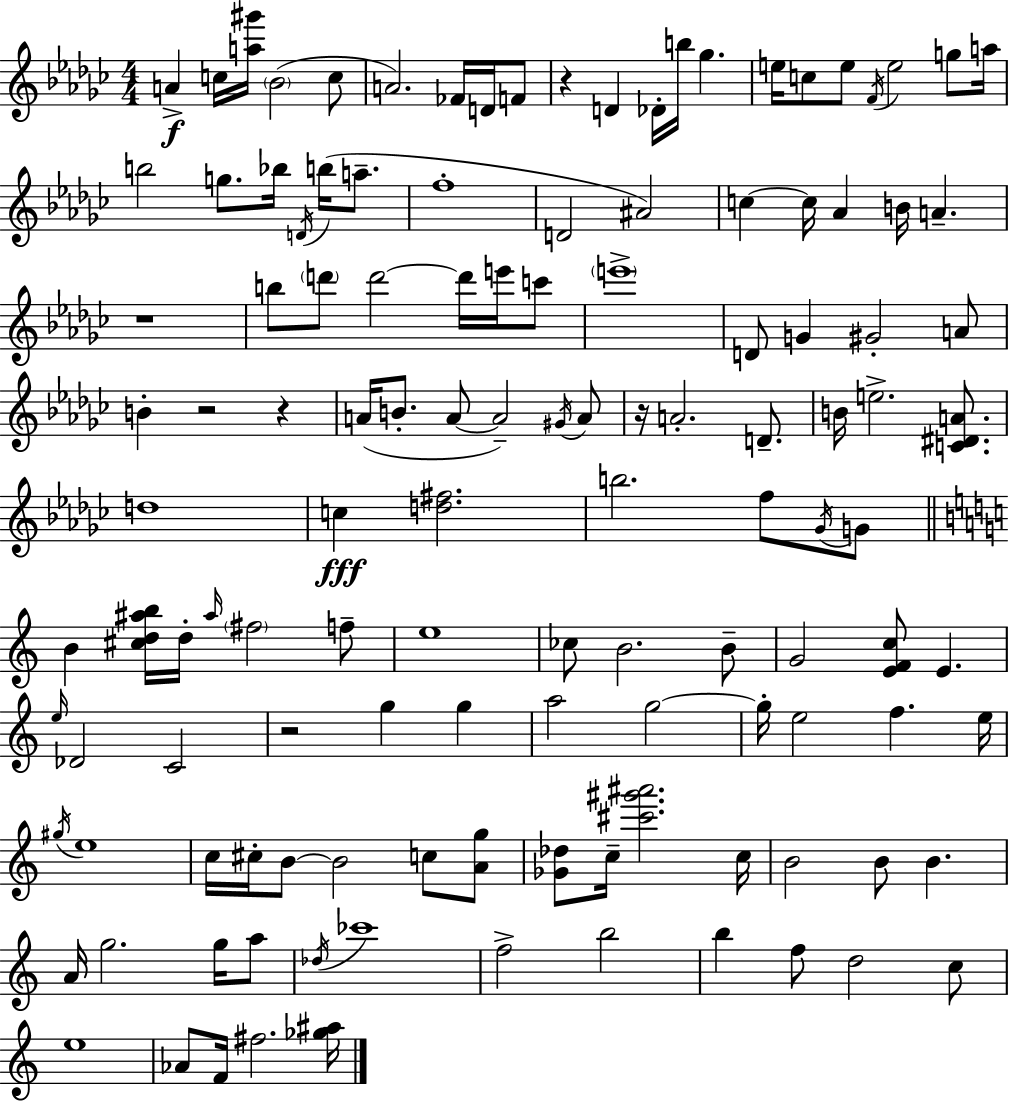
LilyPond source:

{
  \clef treble
  \numericTimeSignature
  \time 4/4
  \key ees \minor
  a'4->\f c''16 <a'' gis'''>16 \parenthesize bes'2( c''8 | a'2.) fes'16 d'16 f'8 | r4 d'4 des'16-. b''16 ges''4. | e''16 c''8 e''8 \acciaccatura { f'16 } e''2 g''8 a''16 | \break b''2 g''8. bes''16 \acciaccatura { d'16 }( b''16 a''8.-- | f''1-. | d'2 ais'2) | c''4~ c''16 aes'4 b'16 a'4.-- | \break r1 | b''8 \parenthesize d'''8 d'''2~ d'''16 e'''16 c'''8 | \parenthesize e'''1-> | d'8 g'4 gis'2-. a'8 | \break b'4-. r2 r4 | a'16( b'8.-. a'8~ a'2--) \acciaccatura { gis'16 } a'8 | r16 a'2.-. d'8.-- | b'16 e''2.-> <c' dis' a'>8. | \break d''1 | c''4\fff <d'' fis''>2. | b''2. f''8 \acciaccatura { ges'16 } g'8 | \bar "||" \break \key c \major b'4 <cis'' d'' ais'' b''>16 d''16-. \grace { ais''16 } \parenthesize fis''2 f''8-- | e''1 | ces''8 b'2. b'8-- | g'2 <e' f' c''>8 e'4. | \break \grace { e''16 } des'2 c'2 | r2 g''4 g''4 | a''2 g''2~ | g''16-. e''2 f''4. e''16 | \break \acciaccatura { gis''16 } e''1 | c''16 cis''16-. b'8~ b'2 c''8 <a' g''>8 | <ges' des''>8 c''16-- <cis''' gis''' ais'''>2. c''16 | b'2 b'8 b'4. | \break a'16 g''2. g''16 a''8 | \acciaccatura { des''16 } ces'''1 | f''2-> b''2 | b''4 f''8 d''2 c''8 | \break e''1 | aes'8 f'16 fis''2. <ges'' ais''>16 | \bar "|."
}